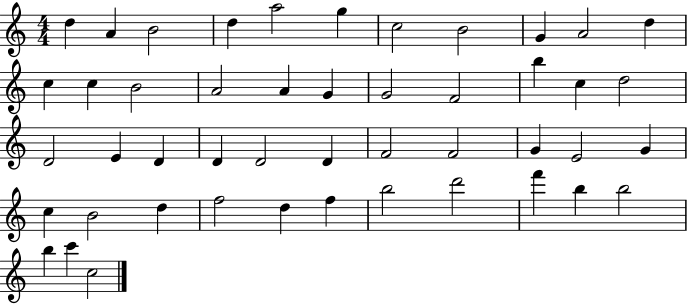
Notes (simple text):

D5/q A4/q B4/h D5/q A5/h G5/q C5/h B4/h G4/q A4/h D5/q C5/q C5/q B4/h A4/h A4/q G4/q G4/h F4/h B5/q C5/q D5/h D4/h E4/q D4/q D4/q D4/h D4/q F4/h F4/h G4/q E4/h G4/q C5/q B4/h D5/q F5/h D5/q F5/q B5/h D6/h F6/q B5/q B5/h B5/q C6/q C5/h